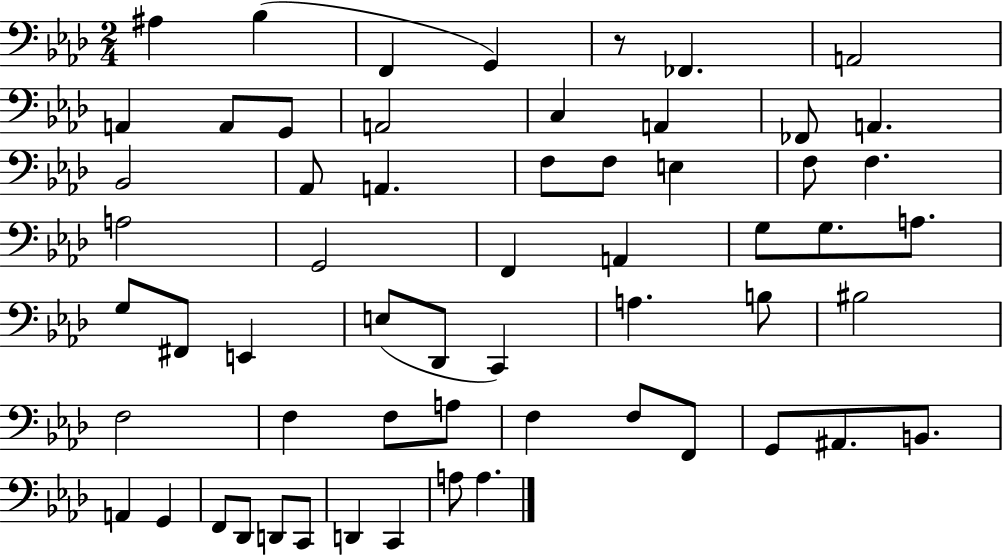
{
  \clef bass
  \numericTimeSignature
  \time 2/4
  \key aes \major
  ais4 bes4( | f,4 g,4) | r8 fes,4. | a,2 | \break a,4 a,8 g,8 | a,2 | c4 a,4 | fes,8 a,4. | \break bes,2 | aes,8 a,4. | f8 f8 e4 | f8 f4. | \break a2 | g,2 | f,4 a,4 | g8 g8. a8. | \break g8 fis,8 e,4 | e8( des,8 c,4) | a4. b8 | bis2 | \break f2 | f4 f8 a8 | f4 f8 f,8 | g,8 ais,8. b,8. | \break a,4 g,4 | f,8 des,8 d,8 c,8 | d,4 c,4 | a8 a4. | \break \bar "|."
}